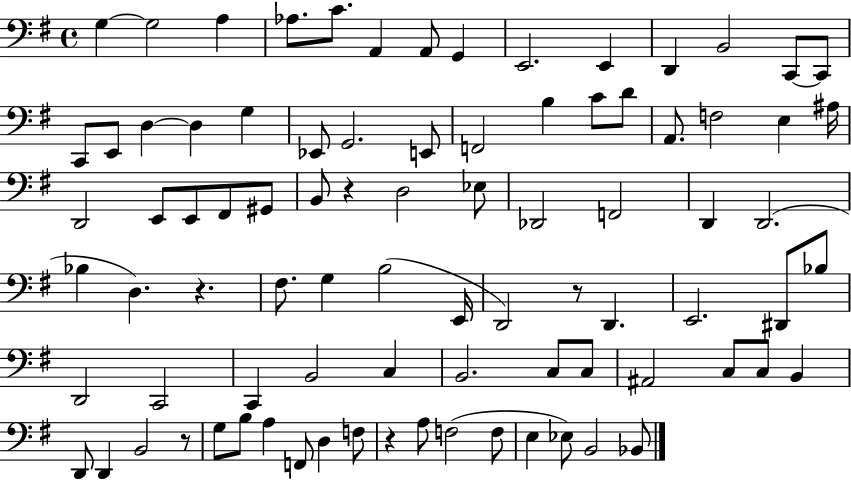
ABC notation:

X:1
T:
M:C
L:1/8
K:G clef=bass
G,2- G,4 A,2 | _A,3/2 C3/2 =A,,2 =A,, G,,2 | E,,6 E,,2 | D,,2 B,,4 C,,- C,, |
C,, E,, D,2- D,2 G,2 | _E,, G,,6 =E,, | =F,,4 B,2 C D | A,,3/2 =F,4 E,2 ^A,/2 |
D,,4 E,, E,, F,, ^G,, | B,, z2 D,4 _E, | _D,,4 =F,,4 | D,,2 (D,,6 |
_B,2 D,3) z3 | F,3/2 G,2 (B,4 E,,/2 | D,,4) z D,,3 | E,,6 ^D,, _B, |
D,,4 C,,4 | C,,2 B,,4 C,2 | B,,6 C, C, | ^A,,4 C, C, B,,2 |
D,, D,,2 B,,4 z | G, B, A,2 =F,, D,2 =F, | z2 A, (=F,4 =F, | E,2 _E,) B,,4 _B,, |]